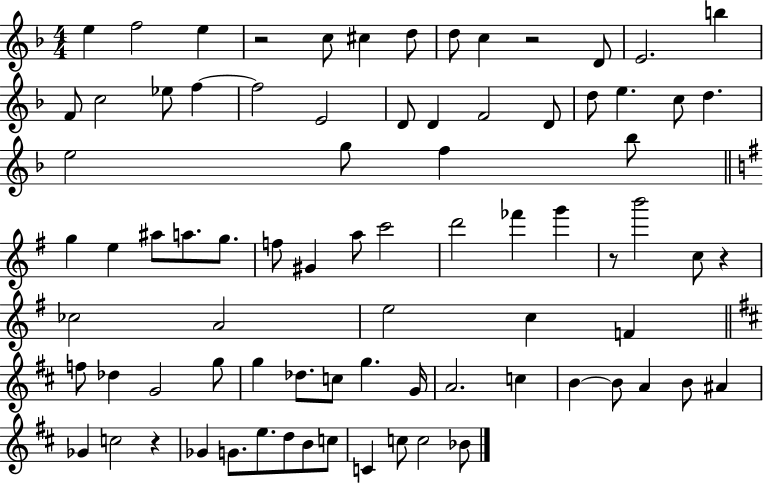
{
  \clef treble
  \numericTimeSignature
  \time 4/4
  \key f \major
  e''4 f''2 e''4 | r2 c''8 cis''4 d''8 | d''8 c''4 r2 d'8 | e'2. b''4 | \break f'8 c''2 ees''8 f''4~ | f''2 e'2 | d'8 d'4 f'2 d'8 | d''8 e''4. c''8 d''4. | \break e''2 g''8 f''4 bes''8 | \bar "||" \break \key g \major g''4 e''4 ais''8 a''8. g''8. | f''8 gis'4 a''8 c'''2 | d'''2 fes'''4 g'''4 | r8 b'''2 c''8 r4 | \break ces''2 a'2 | e''2 c''4 f'4 | \bar "||" \break \key b \minor f''8 des''4 g'2 g''8 | g''4 des''8. c''8 g''4. g'16 | a'2. c''4 | b'4~ b'8 a'4 b'8 ais'4 | \break ges'4 c''2 r4 | ges'4 g'8. e''8. d''8 b'8 c''8 | c'4 c''8 c''2 bes'8 | \bar "|."
}